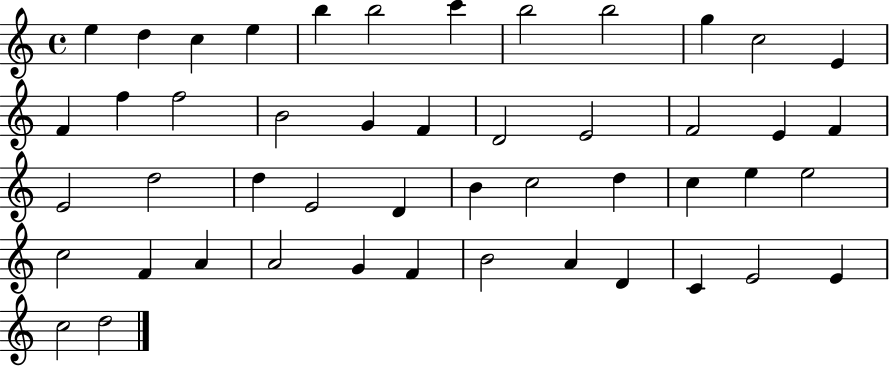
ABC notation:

X:1
T:
M:C
L:1/8
K:C
e2 d2 c2 e2 | b2 b4 c'2 | b4 b4 | g2 c4 E2 |
F2 f2 f4 | B4 G2 F2 | D4 E4 | F4 E2 F2 |
E4 d4 | d2 E4 D2 | B2 c4 d2 | c2 e2 e4 |
c4 F2 A2 | A4 G2 F2 | B4 A2 D2 | C2 E4 E2 |
c4 d4 |]